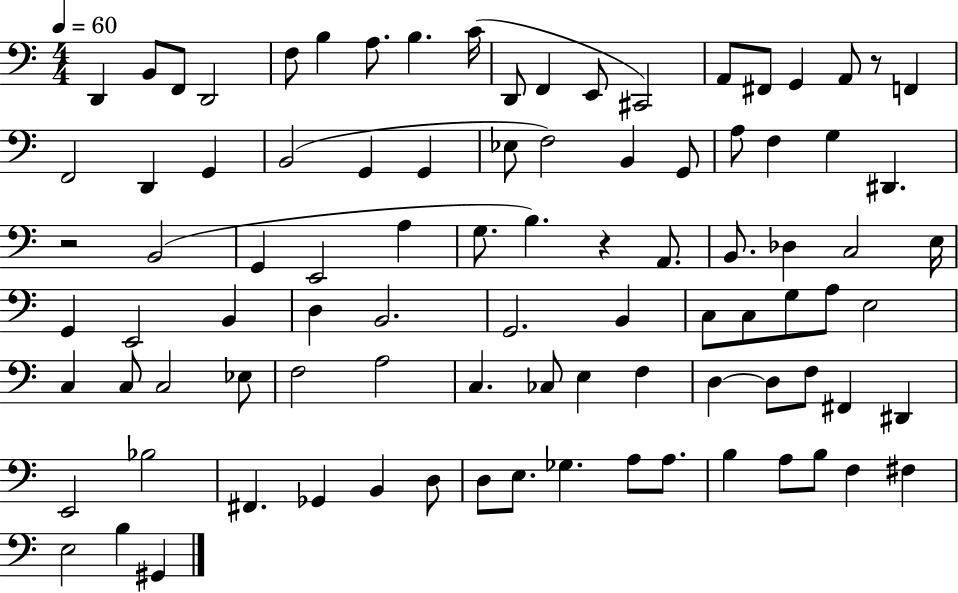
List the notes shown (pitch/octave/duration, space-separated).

D2/q B2/e F2/e D2/h F3/e B3/q A3/e. B3/q. C4/s D2/e F2/q E2/e C#2/h A2/e F#2/e G2/q A2/e R/e F2/q F2/h D2/q G2/q B2/h G2/q G2/q Eb3/e F3/h B2/q G2/e A3/e F3/q G3/q D#2/q. R/h B2/h G2/q E2/h A3/q G3/e. B3/q. R/q A2/e. B2/e. Db3/q C3/h E3/s G2/q E2/h B2/q D3/q B2/h. G2/h. B2/q C3/e C3/e G3/e A3/e E3/h C3/q C3/e C3/h Eb3/e F3/h A3/h C3/q. Cb3/e E3/q F3/q D3/q D3/e F3/e F#2/q D#2/q E2/h Bb3/h F#2/q. Gb2/q B2/q D3/e D3/e E3/e. Gb3/q. A3/e A3/e. B3/q A3/e B3/e F3/q F#3/q E3/h B3/q G#2/q